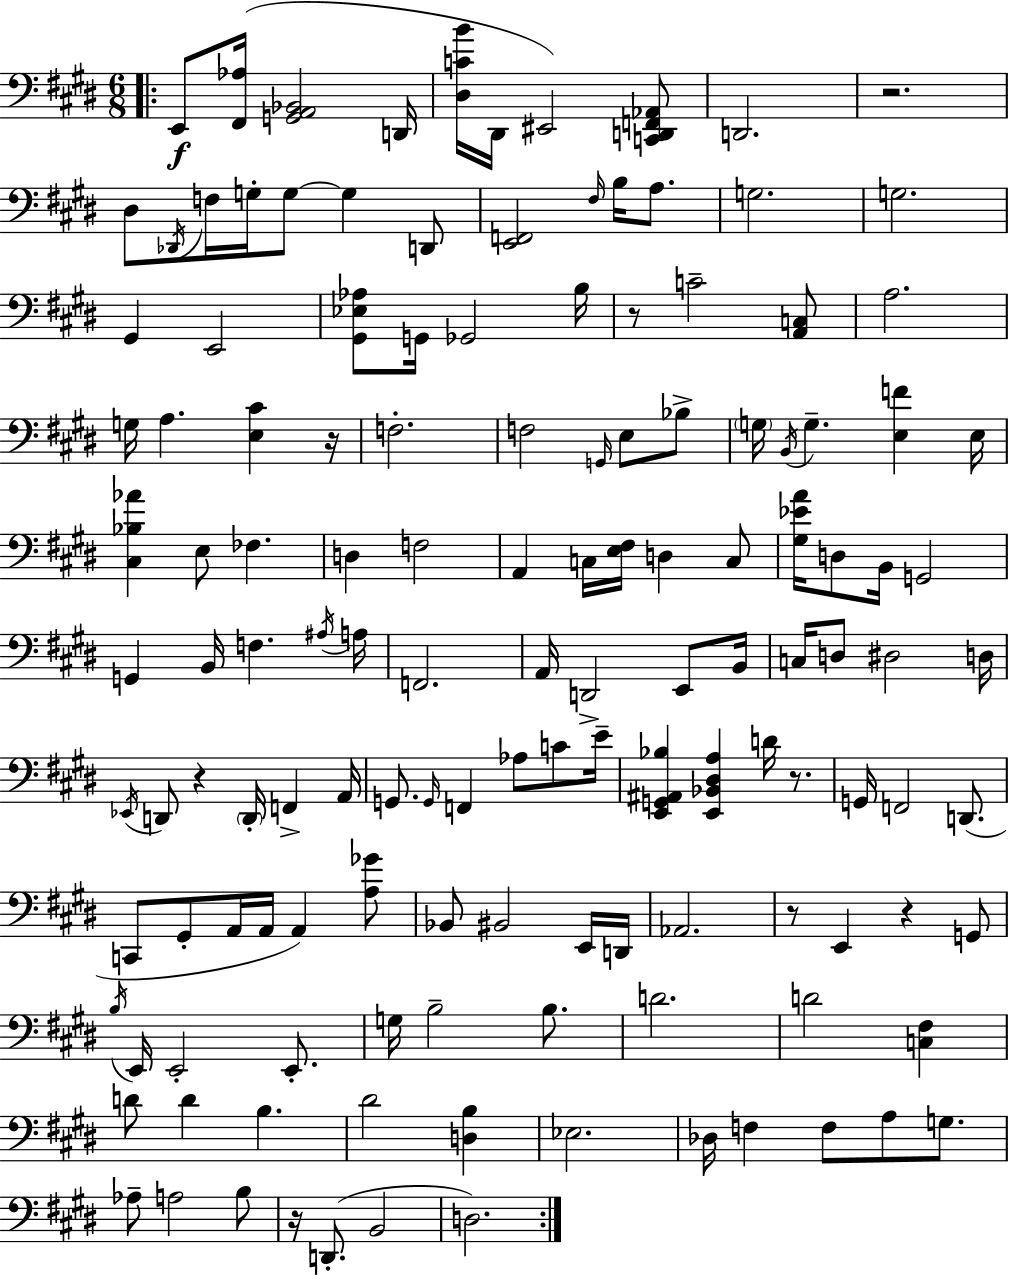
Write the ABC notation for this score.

X:1
T:
M:6/8
L:1/8
K:E clef=bass
|: !f!E,, ([F,,_A,]/2 [=G,,=A,,_B,,]4 =D,,/2 | [D,=CB]/2 D,,/2 ^E,,4) [=C,,=D,,=F,,_A,,] | =D,,6 | z6 |
D, {/_D,,/2} =F,/2 .=G,/2 =G,- =G,2 =D,, | [E,,=F,,]4 {^F,/2} B,/2 A,3/2 | =G,6 | =G,6 |
G,,2 E,,4 | [G,,_E,_A,] =G,,/2 _G,,4 B,/2 | z !tenuto!=C4 [A,,=C,] | A,6 |
=G,/2 A,3 [E,C]2 z/2 | .=F,6 | =F,4 {=G,,/2} E, !accent!_B, | =G,/2 {/B,,/2} !tenuto!=G,3 [E,=F]2 E,/2 |
[C,_B,_A]2 E, _F,3 | =D,2 =F,4 | A,,2 =C,/2 [E,F,]/2 =D,2 =C, | [G,_EA]/2 =D, B,,/2 =G,,4 |
=G,,2 B,,/2 =F,3 {/^A,/2} =A,/2 | =F,,6 | A,,/2 !accent!=D,,4 E,, B,,/2 | =C,/2 =D, ^D,4 =D,/2 |
{/_E,,/2} =D,, z2 .=D,,/2 !accent!=F,,2 A,,/2 | =G,,3/2 {=G,,/2} =F,,2 _A, =C !tenuto!E/2 | [E,,=G,,^A,,_B,]2 [E,,_B,,D,=A,]2 =D/2 z3/2 | =G,,/2 =F,,4 (=D,,3/2 |
=C,, .G,, A,,/2 A,,/2 A,,2) [A,_G] | _B,, ^B,,4 E,,/2 =D,,/2 | _A,,6 | z E,,2 z2 =G,, |
{/B,/2} E,,/2 .E,,4 .E,,3/2 | =G,/2 !tenuto!B,4 B,3/2 | =D6 | =D4 [=C,F,]2 |
=D =D2 B,3 | D4 [=D,B,]2 | _E,6 | _D,/2 =F,2 =F, A, =G,3/2 |
!tenuto!_A, =A,4 B, | z/2 (.=D,,3/2 B,,4 | =D,6) :|